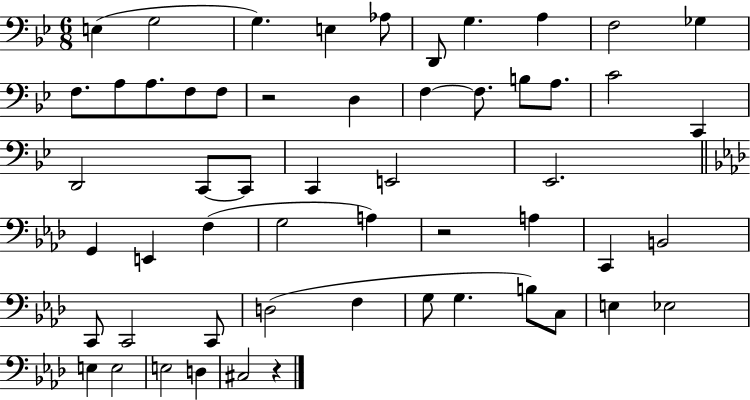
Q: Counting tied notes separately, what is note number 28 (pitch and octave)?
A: Eb2